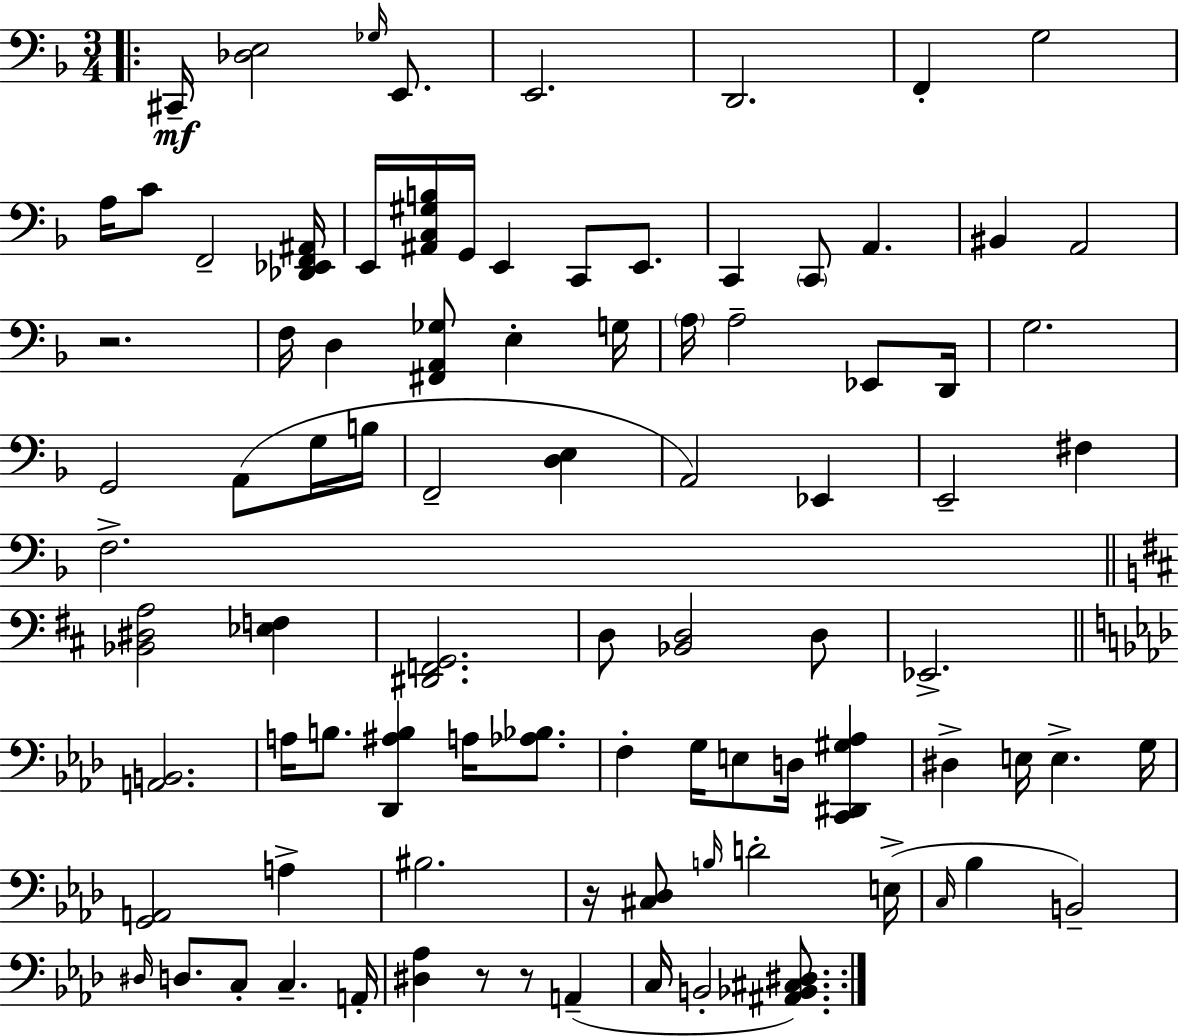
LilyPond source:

{
  \clef bass
  \numericTimeSignature
  \time 3/4
  \key f \major
  \repeat volta 2 { \bar ".|:" cis,16--\mf <des e>2 \grace { ges16 } e,8. | e,2. | d,2. | f,4-. g2 | \break a16 c'8 f,2-- <des, ees, f, ais,>16 | e,16 <ais, c gis b>16 g,16 e,4 c,8 e,8. | c,4 \parenthesize c,8 a,4. | bis,4 a,2 | \break r2. | f16 d4 <fis, a, ges>8 e4-. g16 | \parenthesize a16 a2-- ees,8 d,16 | g2. | \break g,2 a,8( g16 b16 | f,2-- <d e>4 | a,2) ees,4 | e,2-- fis4 | \break f2.-> | \bar "||" \break \key d \major <bes, dis a>2 <ees f>4 | <dis, f, g,>2. | d8 <bes, d>2 d8 | ees,2.-> | \break \bar "||" \break \key aes \major <a, b,>2. | a16 b8. <des, ais b>4 a16 <aes bes>8. | f4-. g16 e8 d16 <c, dis, gis aes>4 | dis4-> e16 e4.-> g16 | \break <g, a,>2 a4-> | bis2. | r16 <cis des>8 \grace { b16 } d'2-. e16->( | \grace { c16 } bes4 b,2--) | \break \grace { dis16 } d8. c8-. c4.-- a,16-. | <dis aes>4 r8 r8 a,4--( | c16 b,2-. <ais, bes, cis dis>8.) | }
}